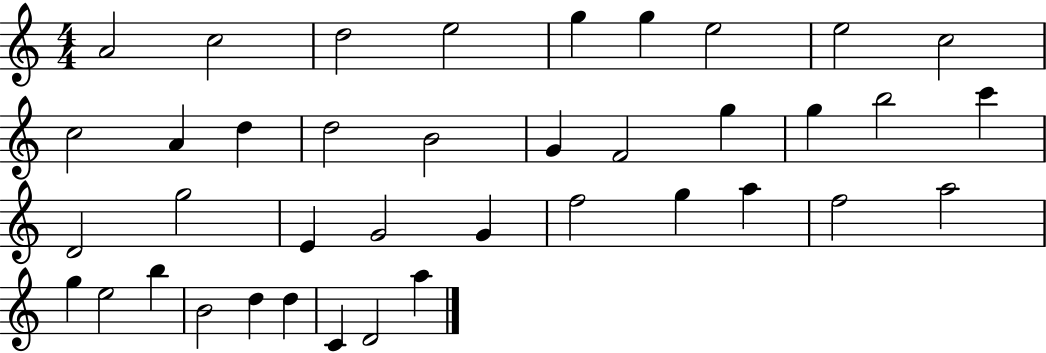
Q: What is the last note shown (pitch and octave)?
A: A5